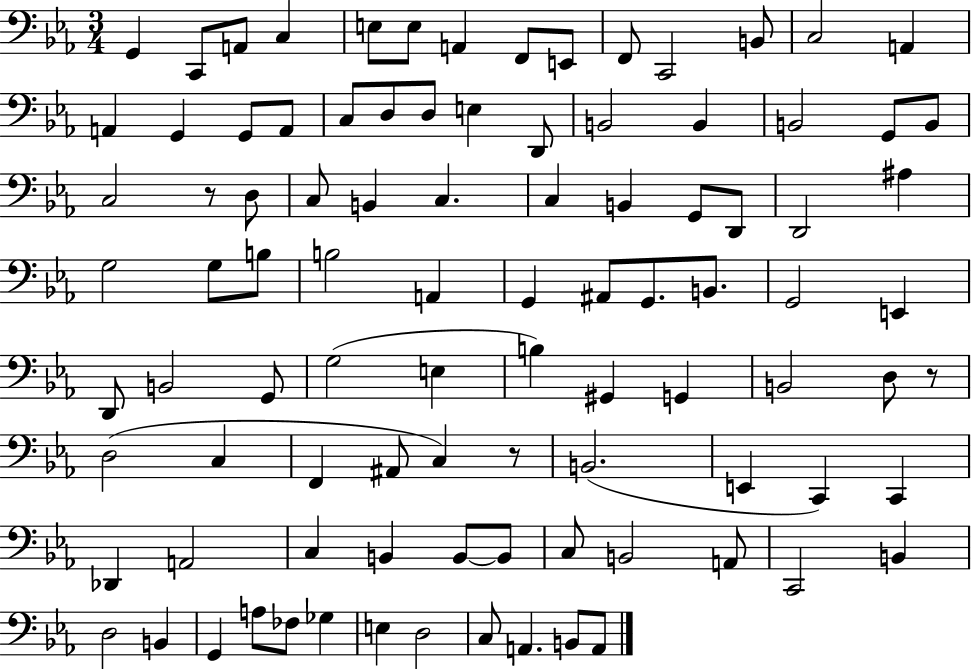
G2/q C2/e A2/e C3/q E3/e E3/e A2/q F2/e E2/e F2/e C2/h B2/e C3/h A2/q A2/q G2/q G2/e A2/e C3/e D3/e D3/e E3/q D2/e B2/h B2/q B2/h G2/e B2/e C3/h R/e D3/e C3/e B2/q C3/q. C3/q B2/q G2/e D2/e D2/h A#3/q G3/h G3/e B3/e B3/h A2/q G2/q A#2/e G2/e. B2/e. G2/h E2/q D2/e B2/h G2/e G3/h E3/q B3/q G#2/q G2/q B2/h D3/e R/e D3/h C3/q F2/q A#2/e C3/q R/e B2/h. E2/q C2/q C2/q Db2/q A2/h C3/q B2/q B2/e B2/e C3/e B2/h A2/e C2/h B2/q D3/h B2/q G2/q A3/e Fb3/e Gb3/q E3/q D3/h C3/e A2/q. B2/e A2/e